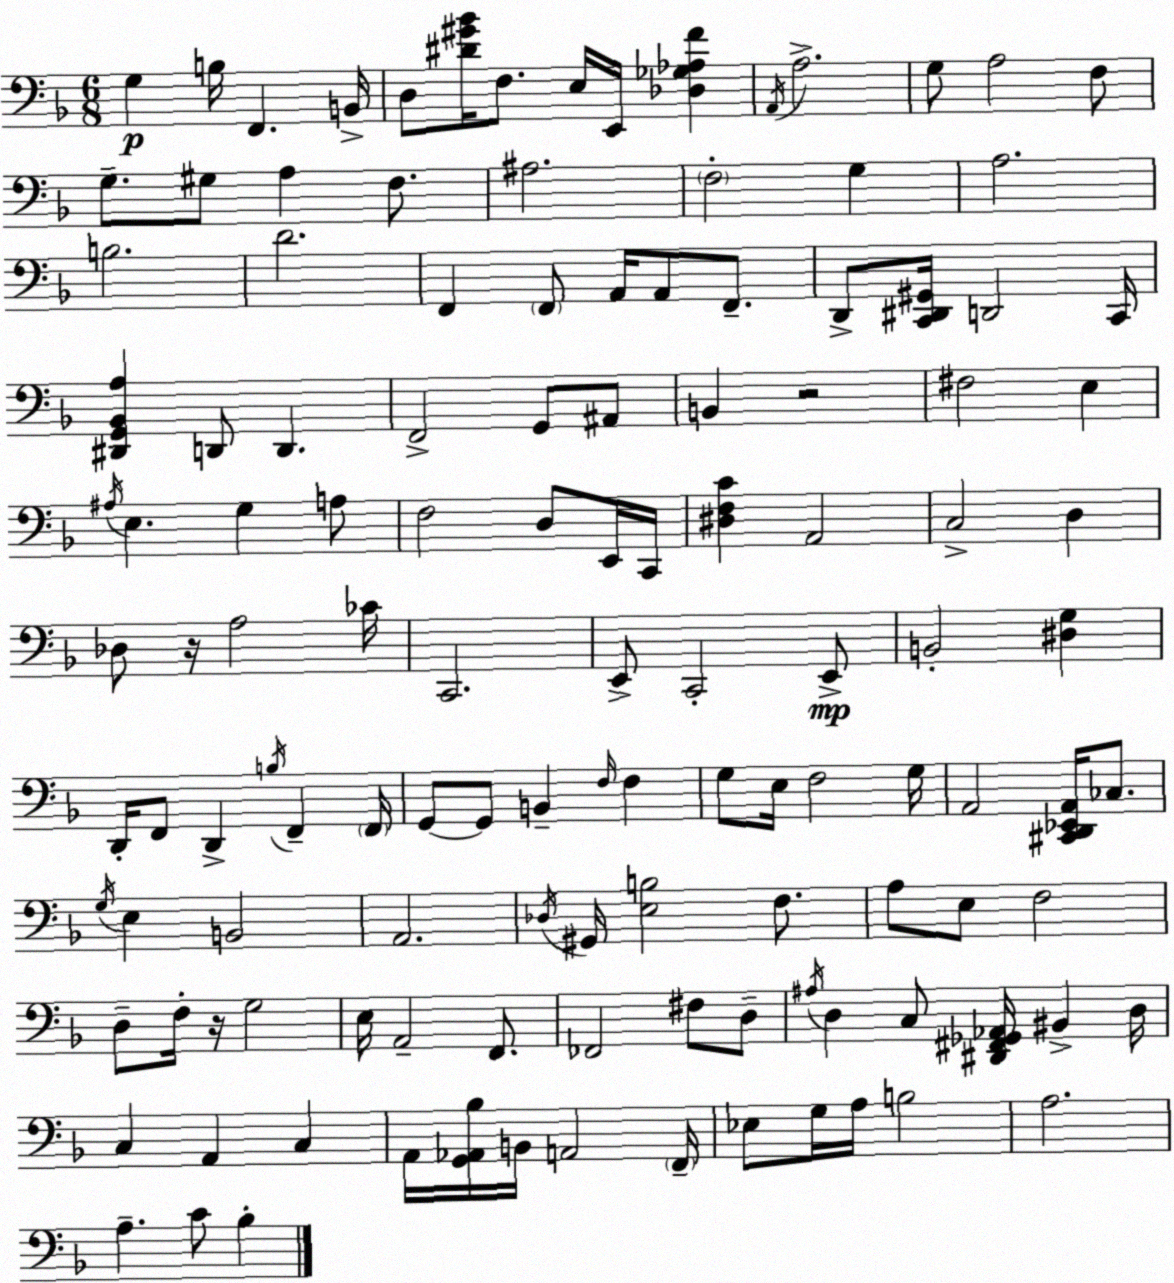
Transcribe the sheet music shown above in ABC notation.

X:1
T:
M:6/8
L:1/8
K:F clef=bass
!p!G,2 =B,/2 F,,3 !accent!=B,,/2 | D, [^D^GB]/2 F,3/2 E,/2 E,,/2 [_D,_G,_A,F]2 | {/A,,/2} !accent!A,6 | G, A,4 F, |
!tenuto!G,3/2 ^G, A,2 F,3/2 | ^A,6 | .F,4 G,2 | A,6 |
=B,6 | D6 | F,,2 F,, A,,/2 A,, !tenuto!F,,3/2 | !accent!D,, [C,,^D,,^G,,]/2 =D,,4 C,,/2 |
[^D,,G,,B,,A,]2 =D,, =D,,3 | !accent!F,,4 G,, ^A,, | =B,,2 z4 | ^F,4 E,2 |
{/^A,/2} E,3 G,2 =A, | F,4 D, E,,/2 C,,/2 | [^D,F,C]2 A,,4 | !accent!C,4 D,2 |
_D, z/2 A,4 _C/2 | C,,6 | !accent!E,, .C,,4 !mp!!accent!E,, | .=B,,4 [^D,G,]2 |
.D,,/2 F,, !accent!D,,2 {/=B,/2} !tenuto!F,,2 F,,/2 | G,,- G,, !tenuto!=B,,2 {F,/2} F,2 | G, E,/2 F,4 G,/2 | A,,4 [^C,,D,,_E,,A,,]/2 _C,3/2 |
{/G,/2} E,2 =B,,4 | A,,6 | {/_D,/2} ^G,,/2 [E,=B,]4 F,3/2 | A, E, F,4 |
!tenuto!D, .F,/2 z/2 G,4 | E,/2 !tenuto!A,,4 F,,3/2 | _F,,4 ^F, !tenuto!D, | {/^A,/2} D,2 C, [^D,,^F,,_G,,_A,,]/2 !accent!^B,,2 =D,/2 |
C,2 A,,2 C,2 | A,,/2 [G,,_A,,B,]/2 =B,,/2 =A,,4 !tenuto!F,,/2 | _E, G,/2 A,/2 =B,4 | A,6 |
!tenuto!A,3 C .B,2 |]